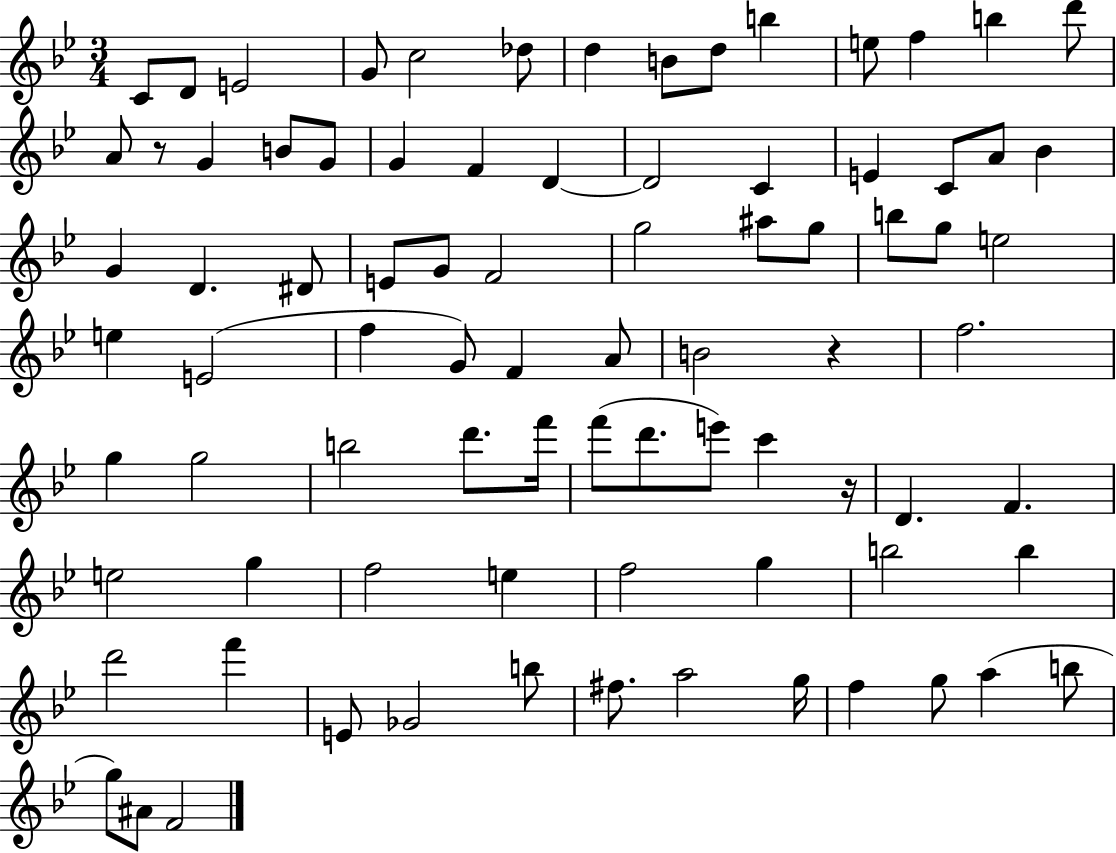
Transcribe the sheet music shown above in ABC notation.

X:1
T:
M:3/4
L:1/8
K:Bb
C D =E4 | G c4 _d | d2 =B d =b2 | =e f2 =b2 d' |
A z G2 =B G | G2 F2 D2- | D4 C2 | =E2 C A B2 |
G2 D3 ^D | =E G F4 | g4 ^a g | =b g =e4 |
=e2 (=E4 | f2 G) F2 A | =B4 z2 | f6 |
g2 g4 | =b4 d'3/2 f'/2 | (f' d'3/2 =e') c'2 z/2 | D3 F3 |
=e4 g2 | f4 =e2 | f4 g2 | =b4 =b2 |
d'4 f'2 | =E _G4 =b | ^f3/2 a4 g/2 | f2 g (a2 =b |
g) ^A F4 |]